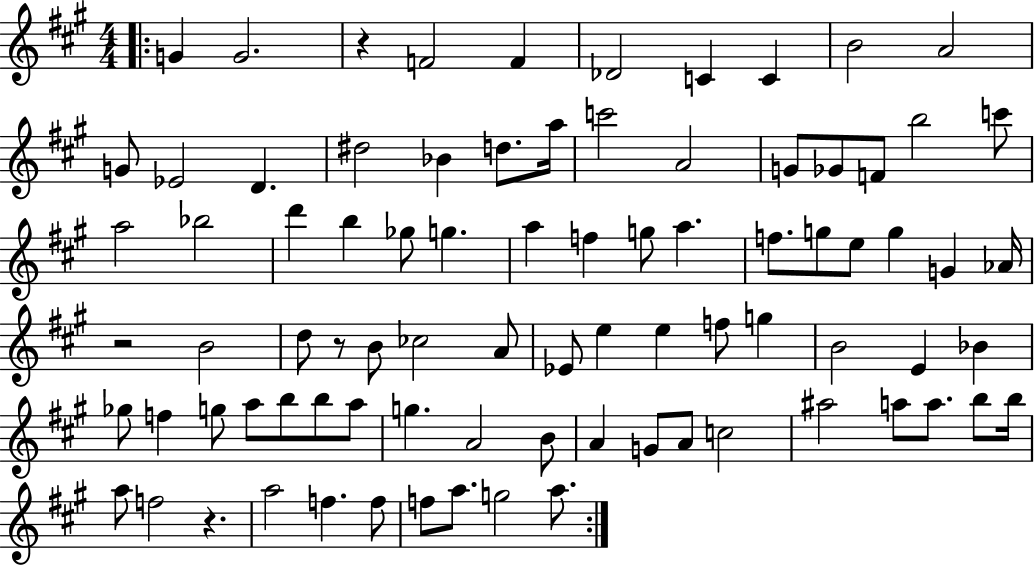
G4/q G4/h. R/q F4/h F4/q Db4/h C4/q C4/q B4/h A4/h G4/e Eb4/h D4/q. D#5/h Bb4/q D5/e. A5/s C6/h A4/h G4/e Gb4/e F4/e B5/h C6/e A5/h Bb5/h D6/q B5/q Gb5/e G5/q. A5/q F5/q G5/e A5/q. F5/e. G5/e E5/e G5/q G4/q Ab4/s R/h B4/h D5/e R/e B4/e Cb5/h A4/e Eb4/e E5/q E5/q F5/e G5/q B4/h E4/q Bb4/q Gb5/e F5/q G5/e A5/e B5/e B5/e A5/e G5/q. A4/h B4/e A4/q G4/e A4/e C5/h A#5/h A5/e A5/e. B5/e B5/s A5/e F5/h R/q. A5/h F5/q. F5/e F5/e A5/e. G5/h A5/e.